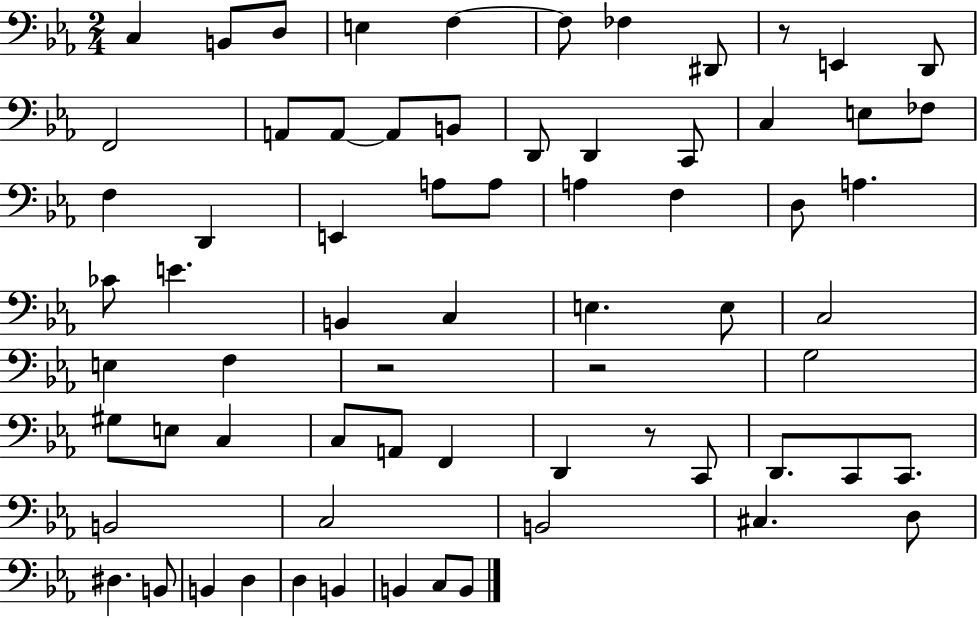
C3/q B2/e D3/e E3/q F3/q F3/e Fb3/q D#2/e R/e E2/q D2/e F2/h A2/e A2/e A2/e B2/e D2/e D2/q C2/e C3/q E3/e Fb3/e F3/q D2/q E2/q A3/e A3/e A3/q F3/q D3/e A3/q. Cb4/e E4/q. B2/q C3/q E3/q. E3/e C3/h E3/q F3/q R/h R/h G3/h G#3/e E3/e C3/q C3/e A2/e F2/q D2/q R/e C2/e D2/e. C2/e C2/e. B2/h C3/h B2/h C#3/q. D3/e D#3/q. B2/e B2/q D3/q D3/q B2/q B2/q C3/e B2/e